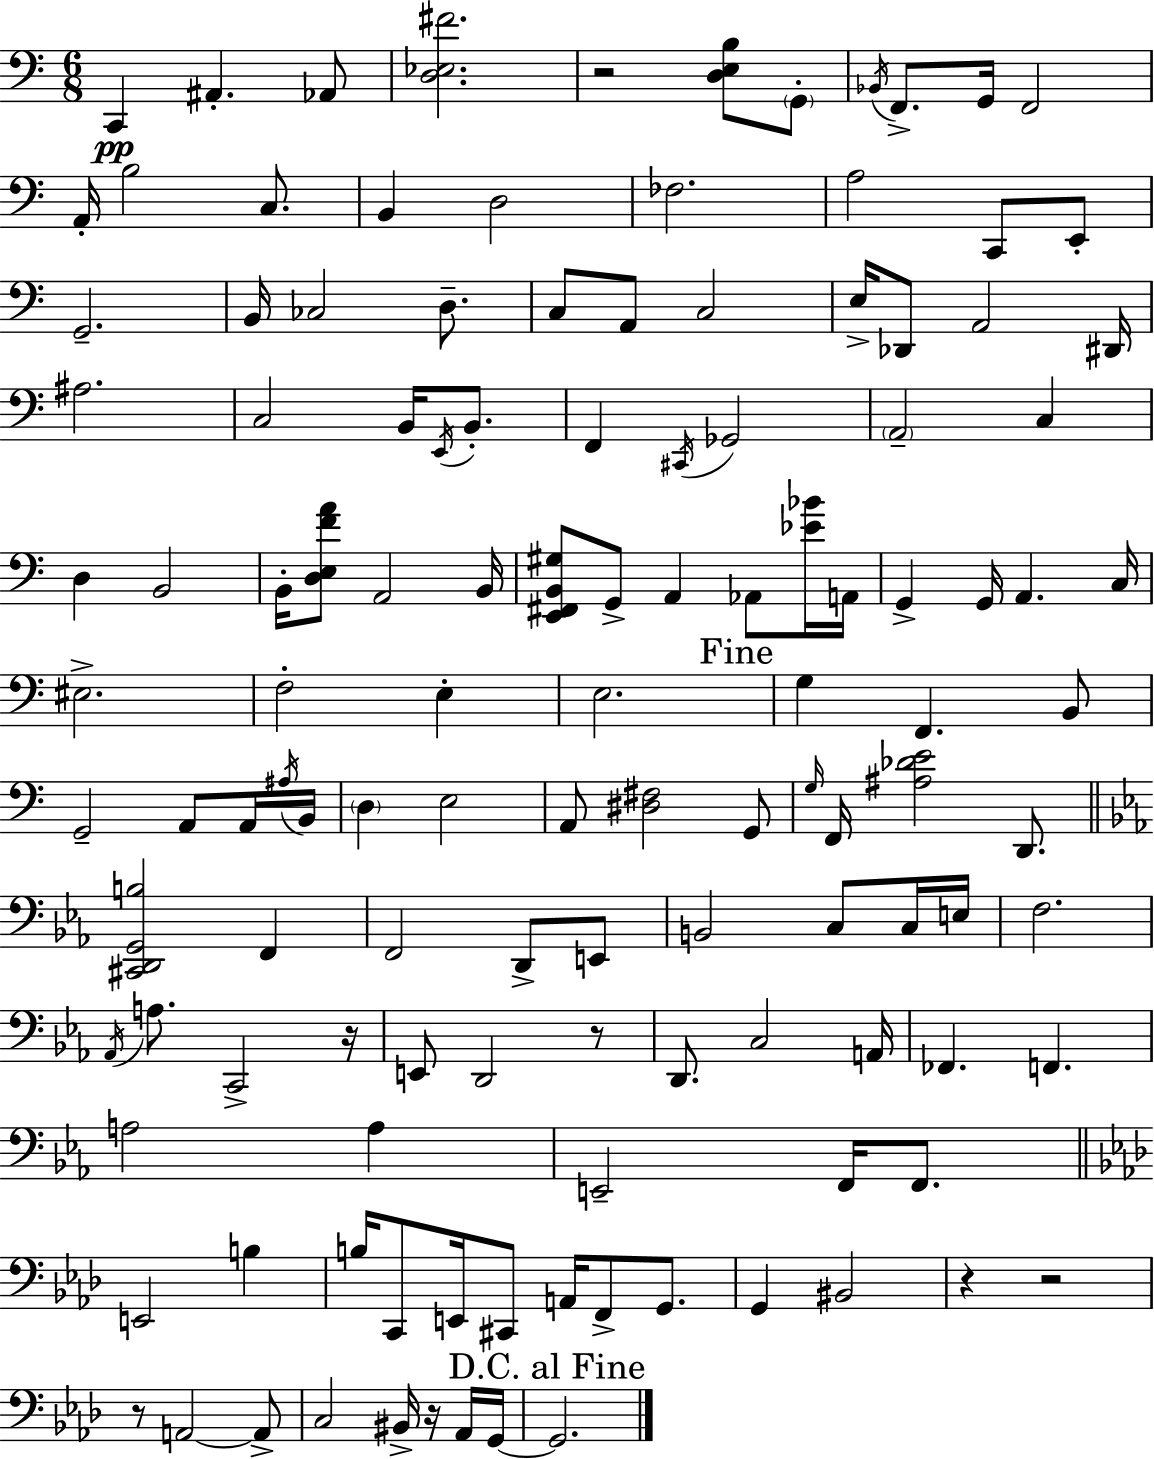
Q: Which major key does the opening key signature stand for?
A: C major